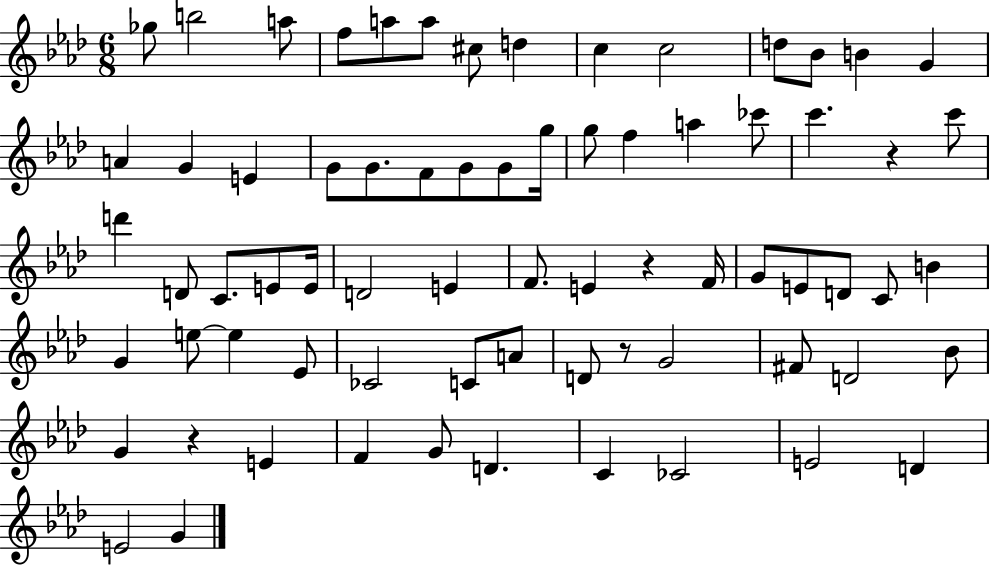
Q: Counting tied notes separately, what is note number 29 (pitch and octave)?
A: C6